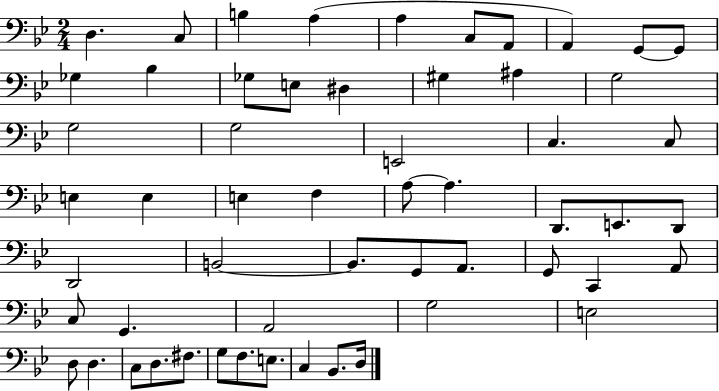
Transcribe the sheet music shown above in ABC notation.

X:1
T:
M:2/4
L:1/8
K:Bb clef=bass
D,3 C, | =B,2 (A,2 | A,2 C, A,, | A,,2) G,,- G,, |
_G,2 B,2 | _G, =E, ^D,2 | ^G,2 ^A,2 | G,4 |
G,4 | G,4 | =E,,4 | C,3 C, |
=E,2 =E,2 | =E,2 F,2 | A,- A,3 | D,,3/2 =E,,3/2 D,, |
D,,4 | =B,,4- | =B,,3/2 G,, A,,3/2 | G,, C,,2 A,, |
C, G,,3 | A,,4 | G,4 | =E,4 |
D, D,3 | C, D,3/2 ^F,3/2 | G, F,3/2 =E,3/2 | C,2 B,,3/2 D,/2 |]